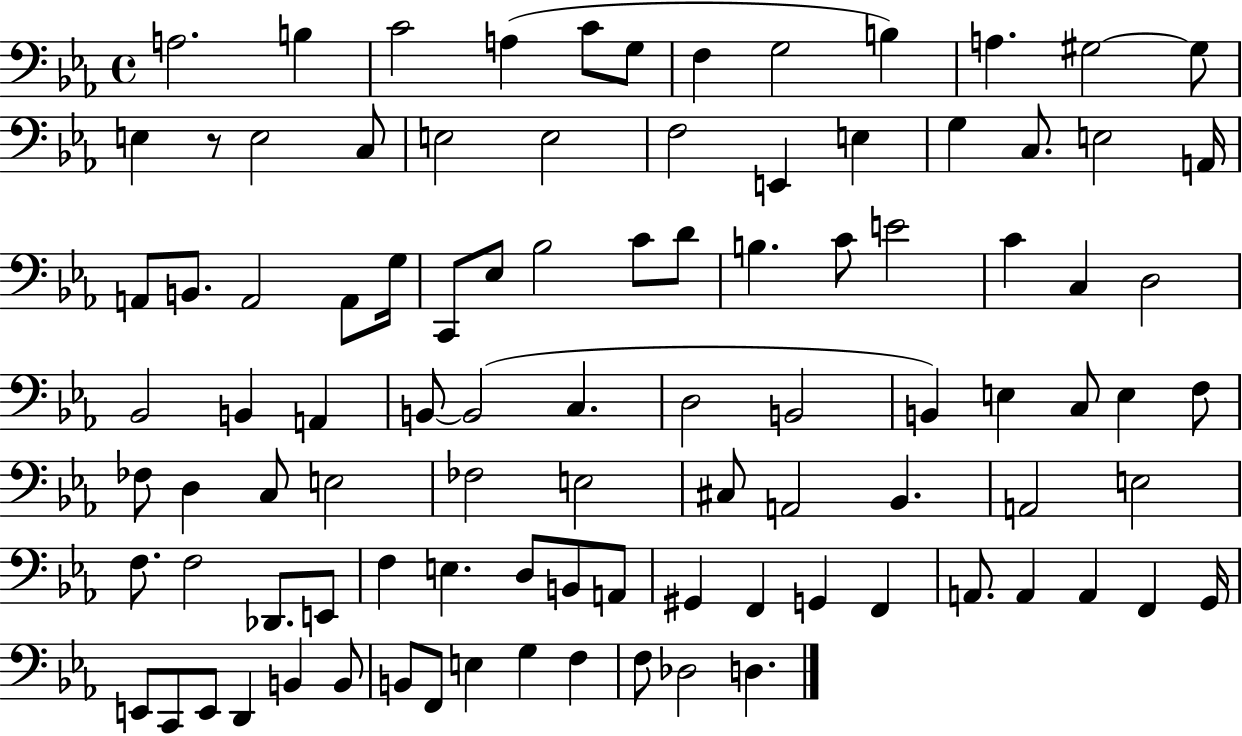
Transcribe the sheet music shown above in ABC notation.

X:1
T:
M:C
L:1/8
K:Eb clef=bass
=A,6 =B,2 | C4 (=A,2 C G, | F,2 G,4 =B,2) | =A,3 ^G,4- ^G, |
=E,2 z =E,4 C, | =E,4 =E,4 | F,4 =E,,2 =E,2 | G,2 C,3/2 =E,4 =A,,/2 |
=A,, =B,,3/2 =A,,4 =A,, G,/2 | C,, E, B,4 C D | =B,3 C =E4 | C2 C,2 D,4 |
B,,4 =B,,2 =A,,2 | =B,,- (=B,,4 C,3 | D,4 =B,,4 | =B,,2) =E,2 C, =E,2 F, |
_F, D,2 C, =E,4 | _F,4 =E,4 | ^C, =A,,4 B,,3 | =A,,4 =E,4 |
F,3/2 F,4 _D,,3/2 =E,, | F,2 =E,3 D, =B,, =A,, | ^G,,2 F,,2 =G,,2 F,,2 | =A,,3/2 =A,,2 =A,,2 F,,2 G,,/2 |
=E,, C,, =E,, D,,2 =B,,2 =B,, | =B,, F,, =E,2 G,2 F,2 | F, _D,4 =D,3 |]